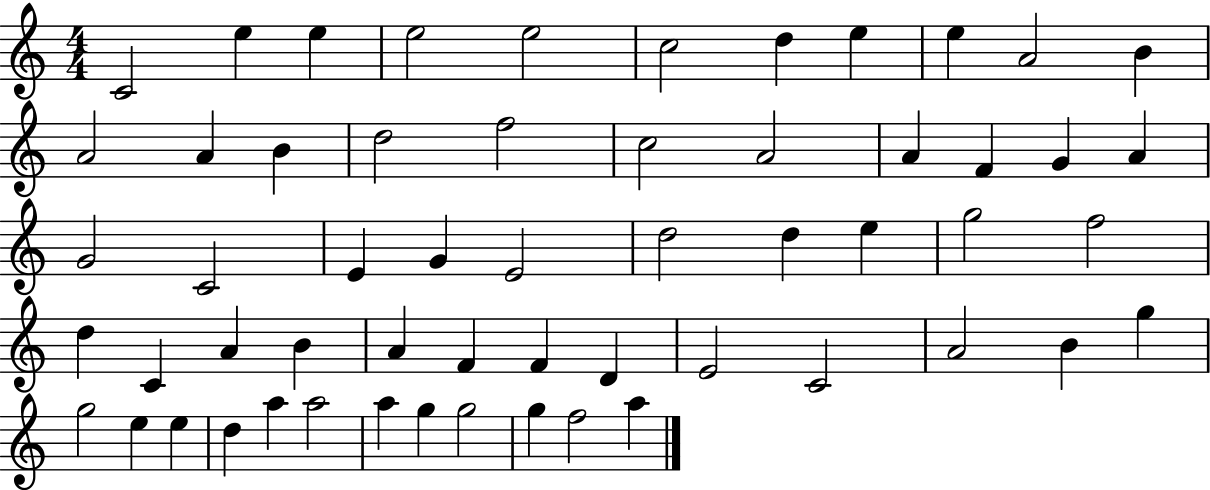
C4/h E5/q E5/q E5/h E5/h C5/h D5/q E5/q E5/q A4/h B4/q A4/h A4/q B4/q D5/h F5/h C5/h A4/h A4/q F4/q G4/q A4/q G4/h C4/h E4/q G4/q E4/h D5/h D5/q E5/q G5/h F5/h D5/q C4/q A4/q B4/q A4/q F4/q F4/q D4/q E4/h C4/h A4/h B4/q G5/q G5/h E5/q E5/q D5/q A5/q A5/h A5/q G5/q G5/h G5/q F5/h A5/q